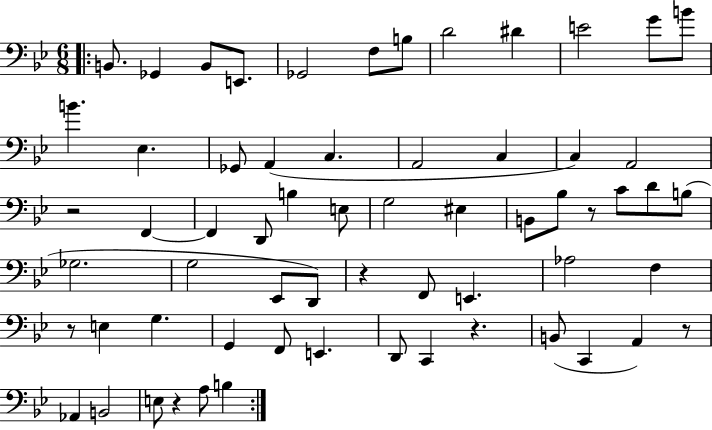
B2/e. Gb2/q B2/e E2/e. Gb2/h F3/e B3/e D4/h D#4/q E4/h G4/e B4/e B4/q. Eb3/q. Gb2/e A2/q C3/q. A2/h C3/q C3/q A2/h R/h F2/q F2/q D2/e B3/q E3/e G3/h E#3/q B2/e Bb3/e R/e C4/e D4/e B3/e Gb3/h. G3/h Eb2/e D2/e R/q F2/e E2/q. Ab3/h F3/q R/e E3/q G3/q. G2/q F2/e E2/q. D2/e C2/q R/q. B2/e C2/q A2/q R/e Ab2/q B2/h E3/e R/q A3/e B3/q